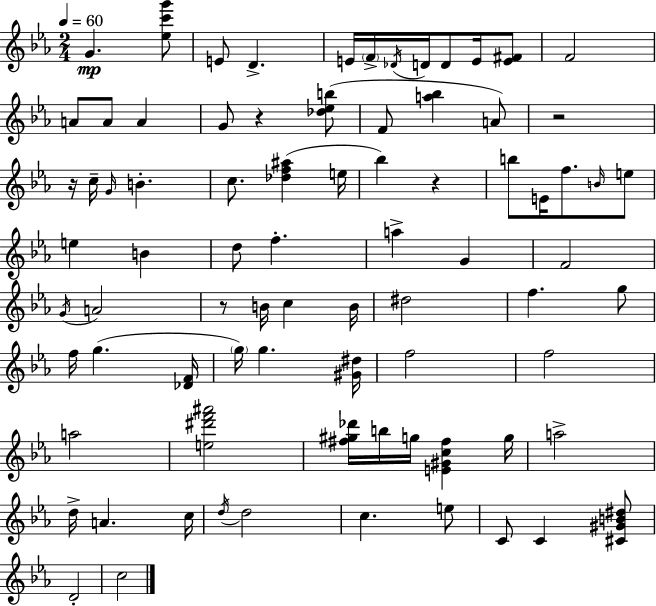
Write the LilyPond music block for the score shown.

{
  \clef treble
  \numericTimeSignature
  \time 2/4
  \key c \minor
  \tempo 4 = 60
  g'4.\mp <ees'' c''' g'''>8 | e'8 d'4.-> | e'16 \parenthesize f'16-> \acciaccatura { des'16 } d'16 d'8 e'16 <e' fis'>8 | f'2 | \break a'8 a'8 a'4 | g'8 r4 <des'' ees'' b''>8( | f'8 <a'' bes''>4 a'8) | r2 | \break r16 c''16-- \grace { g'16 } b'4.-. | c''8. <des'' f'' ais''>4( e''16 | bes''4) r4 | b''8 e'16 f''8. \grace { b'16 } e''8 | \break e''4 b'4 | d''8 f''4.-. | a''4-> g'4 | f'2 | \break \acciaccatura { g'16 } a'2 | r8 b'16 c''4 b'16 | dis''2 | f''4. g''8 | \break f''16 g''4.( <des' f'>16 | \parenthesize g''16) g''4. <gis' dis''>16 | f''2 | f''2 | \break a''2 | <e'' dis''' f''' ais'''>2 | <fis'' gis'' des'''>16 b''16 g''16 <e' gis' c'' fis''>4 g''16 | a''2-> | \break d''16-> a'4. c''16 | \acciaccatura { d''16 } d''2 | c''4. e''8 | c'8 c'4 <cis' gis' b' dis''>8 | \break d'2-. | c''2 | \bar "|."
}